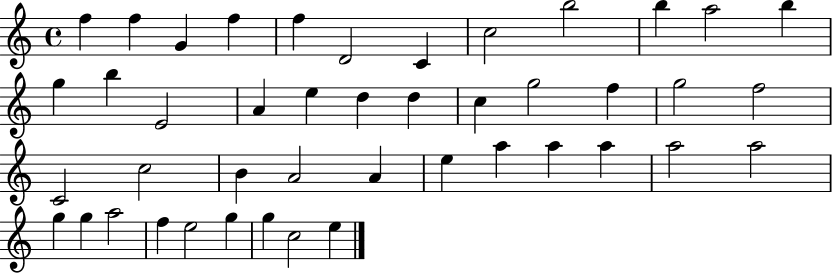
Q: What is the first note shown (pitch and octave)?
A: F5